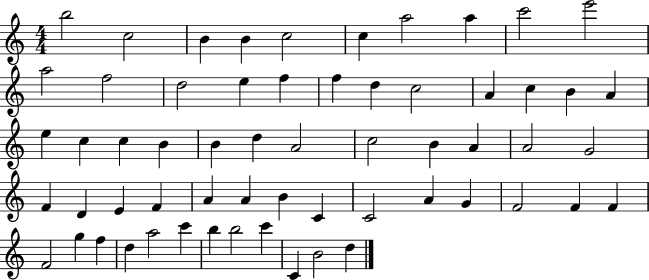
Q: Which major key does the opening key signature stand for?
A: C major